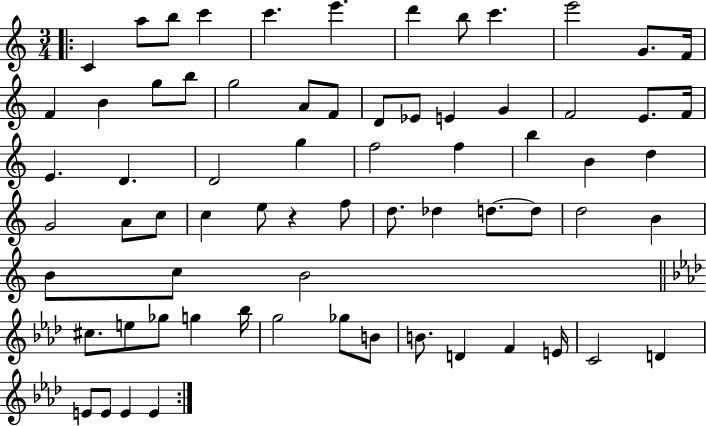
X:1
T:
M:3/4
L:1/8
K:C
|: C2 a b c'2 | c'3 e'3 | d'2 b c'3 | e'4 G3/2 F/2 |
F2 B2 g b | g4 A F | D _E =E2 G2 | F4 E3/2 F/2 |
E3 D3 | D4 g2 | f4 f2 | b2 B2 d2 |
G4 A c | c2 e z2 f | d3/2 _d2 =d3/2- =d | d4 B2 |
B c B4 ||
K:Fm
^c3/2 =e _g =g2 b/2 | g4 _g =B | =B3/2 =D2 F2 =E/2 | C4 =D2 |
=E =E =E2 =E2 :|